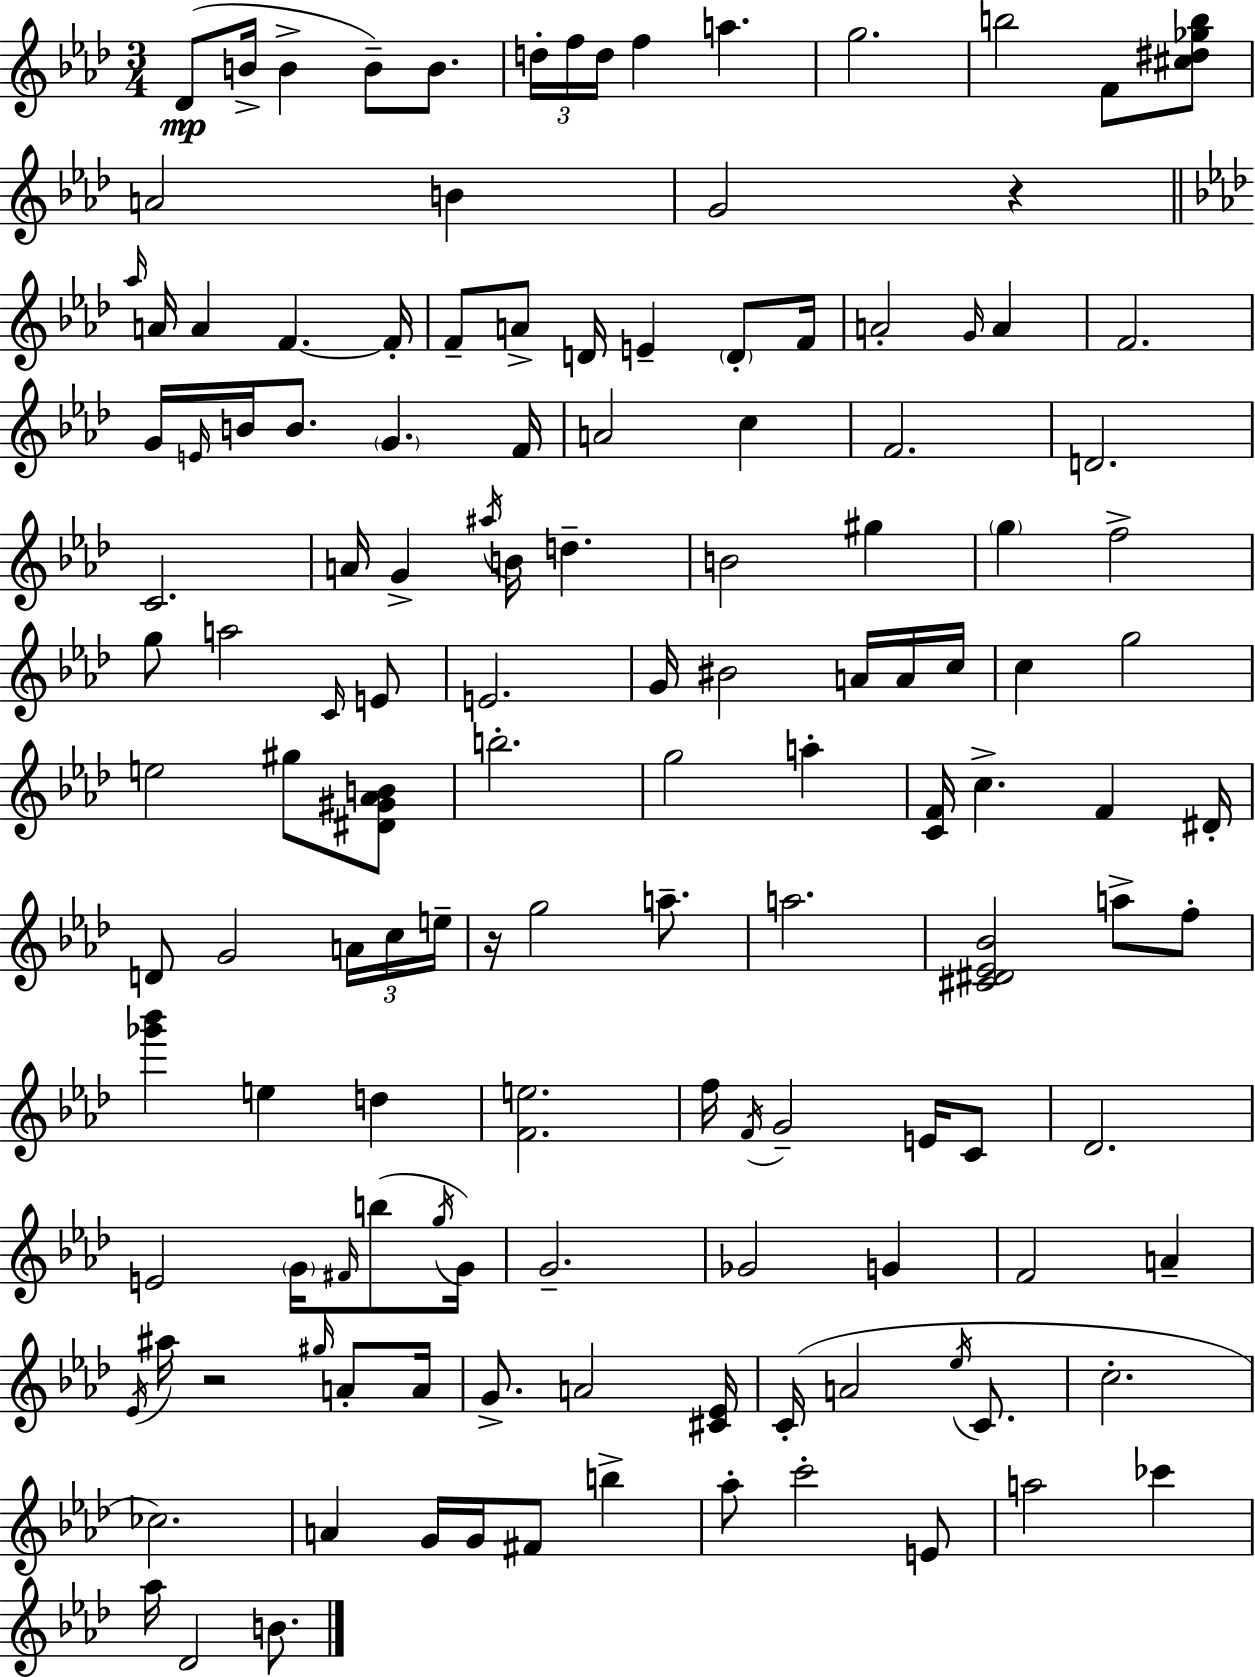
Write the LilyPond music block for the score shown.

{
  \clef treble
  \numericTimeSignature
  \time 3/4
  \key aes \major
  des'8(\mp b'16-> b'4-> b'8--) b'8. | \tuplet 3/2 { d''16-. f''16 d''16 } f''4 a''4. | g''2. | b''2 f'8 <cis'' dis'' ges'' b''>8 | \break a'2 b'4 | g'2 r4 | \bar "||" \break \key f \minor \grace { aes''16 } a'16 a'4 f'4.~ f'16-. | f'8-- a'8-> d'16 e'4-- \parenthesize d'8-. f'16 | a'2-. \grace { g'16 } a'4 | f'2. | \break g'16 \grace { e'16 } b'16 b'8. \parenthesize g'4. f'16 | a'2 c''4 | f'2. | d'2. | \break c'2. | a'16 g'4-> \acciaccatura { ais''16 } b'16 d''4.-- | b'2 gis''4 | \parenthesize g''4 f''2-> | \break g''8 a''2 \grace { c'16 } e'8 | e'2. | g'16 bis'2 a'16 a'16 c''16 | c''4 g''2 | \break e''2 gis''8 <dis' gis' aes' b'>8 | b''2.-. | g''2 a''4-. | <c' f'>16 c''4.-> f'4 dis'16-. | \break d'8 g'2 \tuplet 3/2 { a'16 c''16 e''16-- } | r16 g''2 a''8.-- | a''2. | <cis' dis' ees' bes'>2 a''8-> f''8-. | \break <ges''' bes'''>4 e''4 d''4 | <f' e''>2. | f''16 \acciaccatura { f'16 } g'2-- e'16 c'8 | des'2. | \break e'2 \parenthesize g'16 \grace { fis'16 }( b''8 \acciaccatura { g''16 }) g'16 | g'2.-- | ges'2 g'4 | f'2 a'4-- | \break \acciaccatura { ees'16 } ais''16 r2 \grace { gis''16 } a'8-. a'16 | g'8.-> a'2 <cis' ees'>16 | c'16-.( a'2 \acciaccatura { ees''16 } c'8. | c''2.-. | \break ces''2.) | a'4 g'16 g'16 fis'8 b''4-> | aes''8-. c'''2-. e'8 | a''2 ces'''4 | \break aes''16 des'2 b'8. | \bar "|."
}